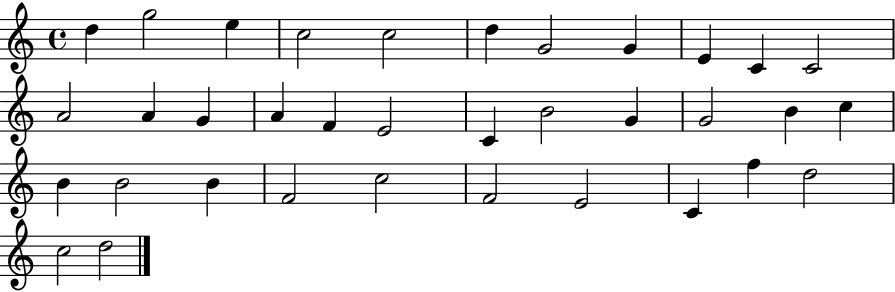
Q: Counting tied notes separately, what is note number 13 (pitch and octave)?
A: A4